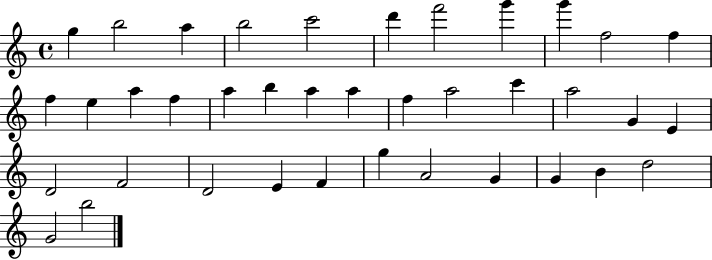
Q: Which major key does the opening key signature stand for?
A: C major